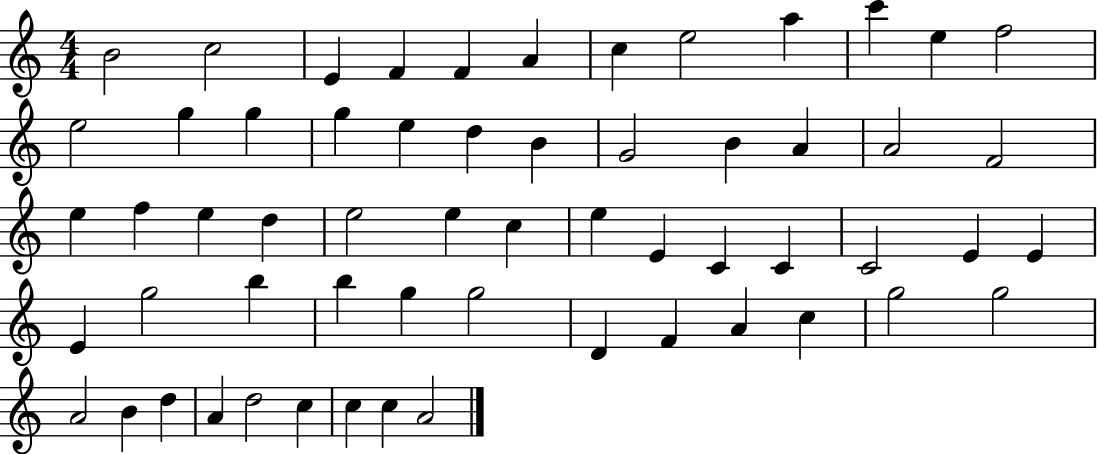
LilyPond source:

{
  \clef treble
  \numericTimeSignature
  \time 4/4
  \key c \major
  b'2 c''2 | e'4 f'4 f'4 a'4 | c''4 e''2 a''4 | c'''4 e''4 f''2 | \break e''2 g''4 g''4 | g''4 e''4 d''4 b'4 | g'2 b'4 a'4 | a'2 f'2 | \break e''4 f''4 e''4 d''4 | e''2 e''4 c''4 | e''4 e'4 c'4 c'4 | c'2 e'4 e'4 | \break e'4 g''2 b''4 | b''4 g''4 g''2 | d'4 f'4 a'4 c''4 | g''2 g''2 | \break a'2 b'4 d''4 | a'4 d''2 c''4 | c''4 c''4 a'2 | \bar "|."
}